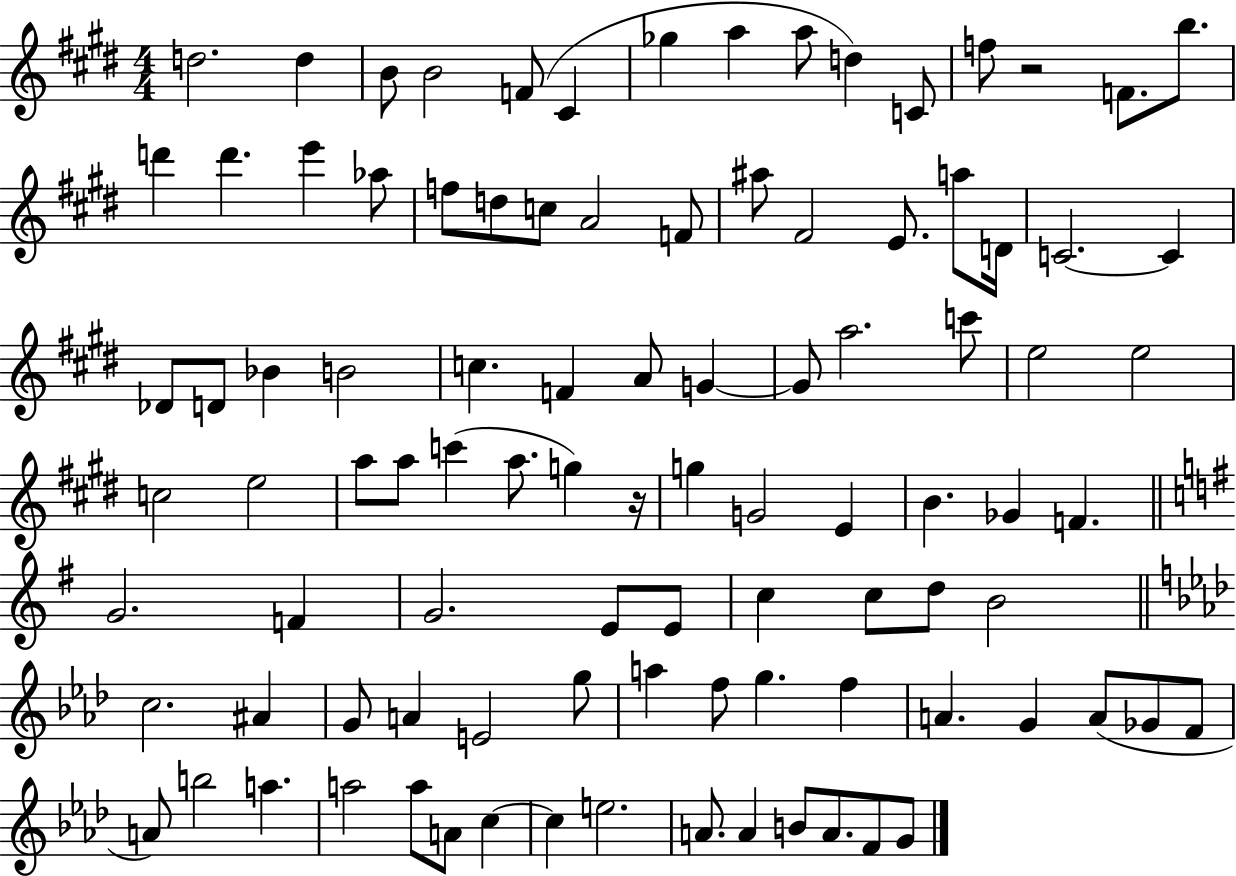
{
  \clef treble
  \numericTimeSignature
  \time 4/4
  \key e \major
  d''2. d''4 | b'8 b'2 f'8( cis'4 | ges''4 a''4 a''8 d''4) c'8 | f''8 r2 f'8. b''8. | \break d'''4 d'''4. e'''4 aes''8 | f''8 d''8 c''8 a'2 f'8 | ais''8 fis'2 e'8. a''8 d'16 | c'2.~ c'4 | \break des'8 d'8 bes'4 b'2 | c''4. f'4 a'8 g'4~ | g'8 a''2. c'''8 | e''2 e''2 | \break c''2 e''2 | a''8 a''8 c'''4( a''8. g''4) r16 | g''4 g'2 e'4 | b'4. ges'4 f'4. | \break \bar "||" \break \key g \major g'2. f'4 | g'2. e'8 e'8 | c''4 c''8 d''8 b'2 | \bar "||" \break \key aes \major c''2. ais'4 | g'8 a'4 e'2 g''8 | a''4 f''8 g''4. f''4 | a'4. g'4 a'8( ges'8 f'8 | \break a'8) b''2 a''4. | a''2 a''8 a'8 c''4~ | c''4 e''2. | a'8. a'4 b'8 a'8. f'8 g'8 | \break \bar "|."
}